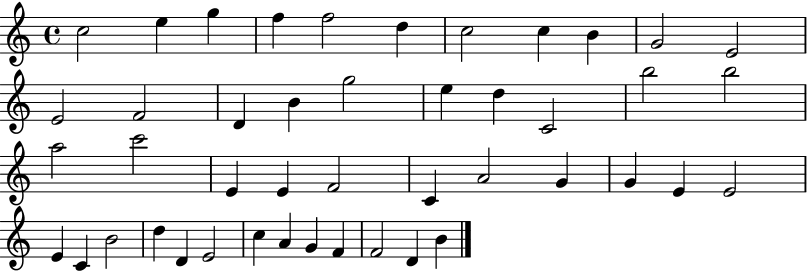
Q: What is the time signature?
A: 4/4